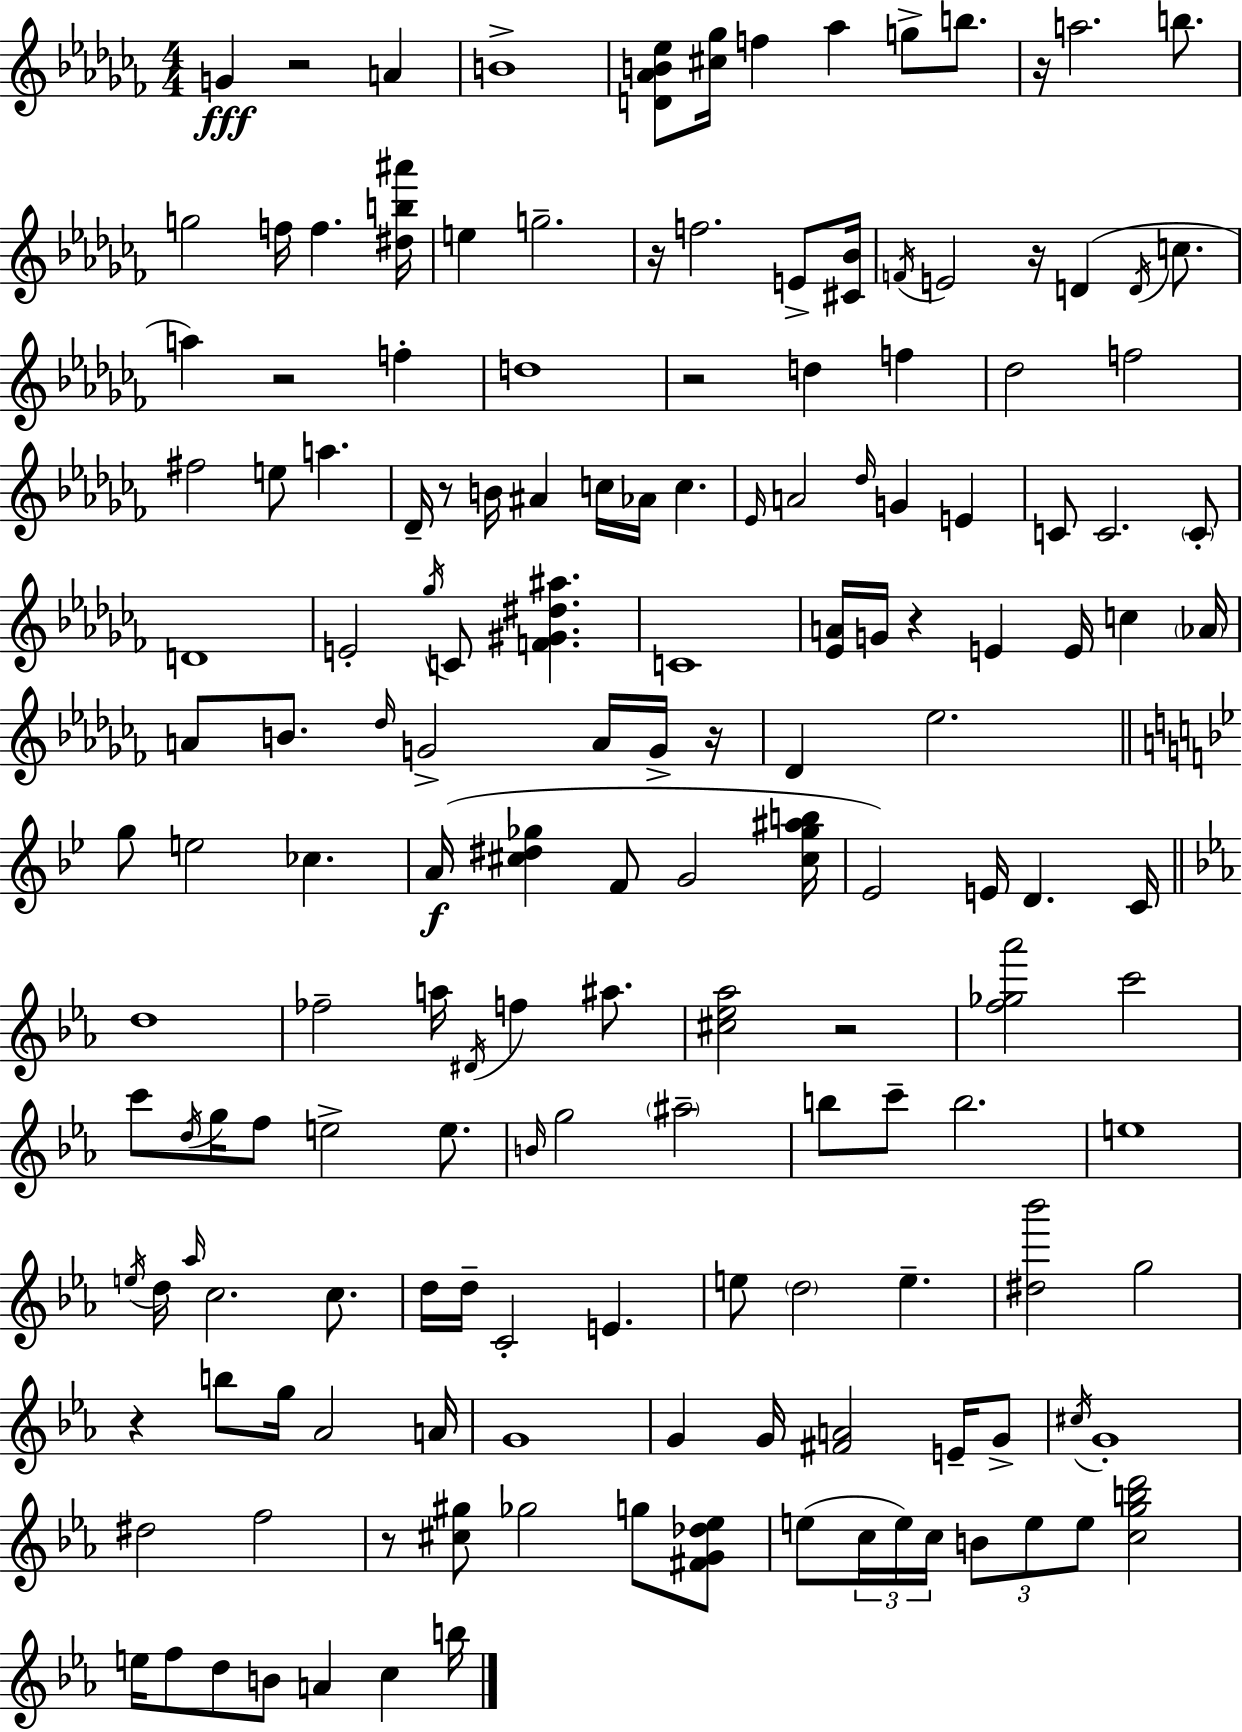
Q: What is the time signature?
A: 4/4